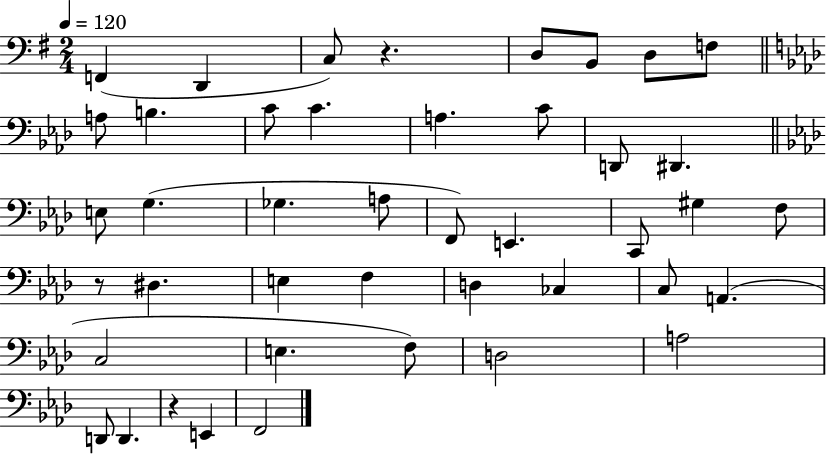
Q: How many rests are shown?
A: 3